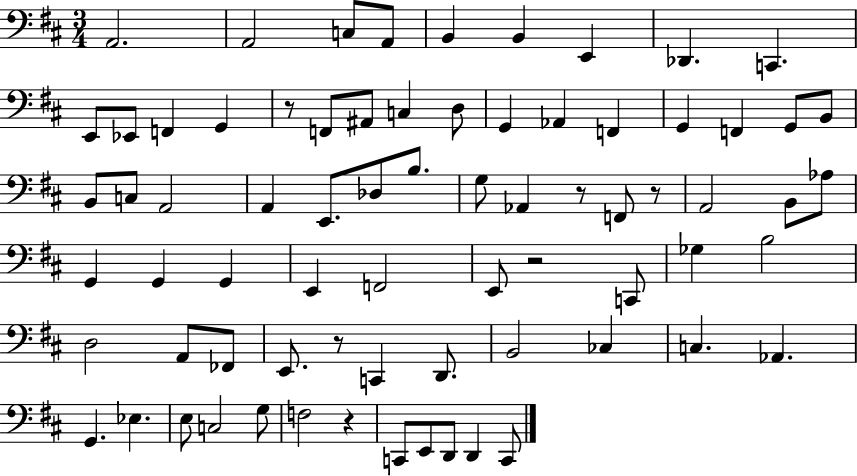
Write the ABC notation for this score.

X:1
T:
M:3/4
L:1/8
K:D clef=bass
A,,6 | A,,4 =C, A,, | B,,2 B,,2 E,,2 | _D,,3 =C,,3 |
E,, _E,, =F,,2 G,,2 | z =F,, ^A,, =C,2 D, | G,,2 _A,,2 =F,,2 | G,,2 =F,,2 G,, B,, |
B,, =C, A,,4 | A,,2 E,,3/2 _D, B,3/2 | G, _A,,2 z =F,, z | A,,4 B,, _A, |
G,,2 G,,2 G,,2 | E,,2 =F,,4 | E,, z4 =C,, | _G,2 B,4 |
D,4 A,, _F,, | E,,3/2 z =C,,2 D,,3/2 | B,,4 _C,2 | =C,3 _A,,3 |
G,,3 _E,3 | E, =C,4 G, | =F,4 z2 | =C,, E,, D,, D,,2 =C,, |]